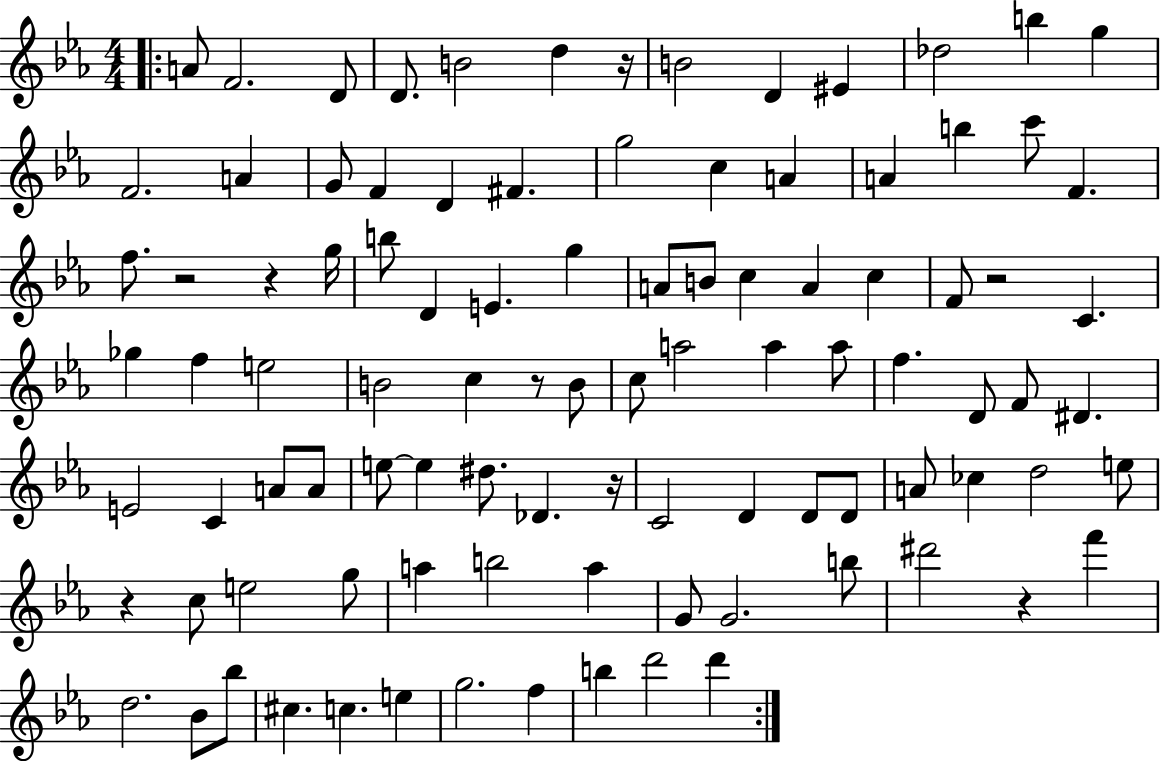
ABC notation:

X:1
T:
M:4/4
L:1/8
K:Eb
|: =A F6 D | D3/2 =B4 d2 z/2 | =B4 D2 ^E2 | _d4 =b2 g2 |
F6 =A2 | G F2 D2 ^F3 | g4 c2 =A2 | =A2 =b2 c' F3 |
f3/2 z4 z2 g/2 | =b D2 =E3 g2 | =A =B c2 =A2 c2 | F z4 C3 |
_g2 f2 =e4 | =B4 c2 z =B | c =a4 =a2 =a | f3 D F ^D3 |
=E4 C2 =A =A | =e- =e2 ^d3/2 _D3 z/2 | C4 D2 D D | =A _c2 d4 =e |
z2 c =e4 g | =a2 =b4 =a2 | G G6 =b | ^d'4 z2 f'2 |
d6 B b | ^c3 =c3 =e2 | g6 f2 | =b2 d'4 d'2 :|